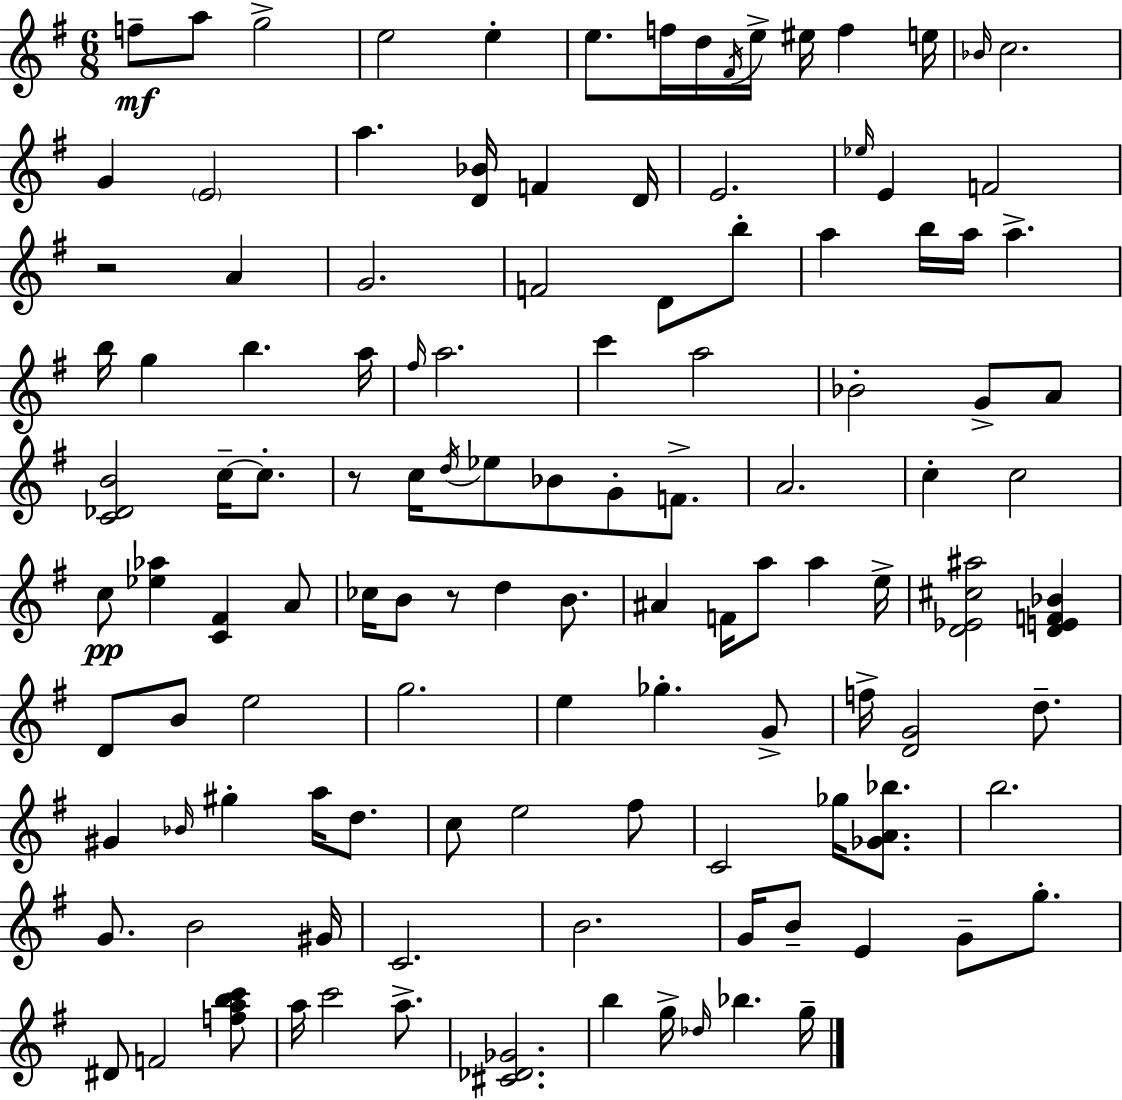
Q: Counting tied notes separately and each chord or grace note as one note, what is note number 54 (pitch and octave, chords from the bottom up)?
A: F4